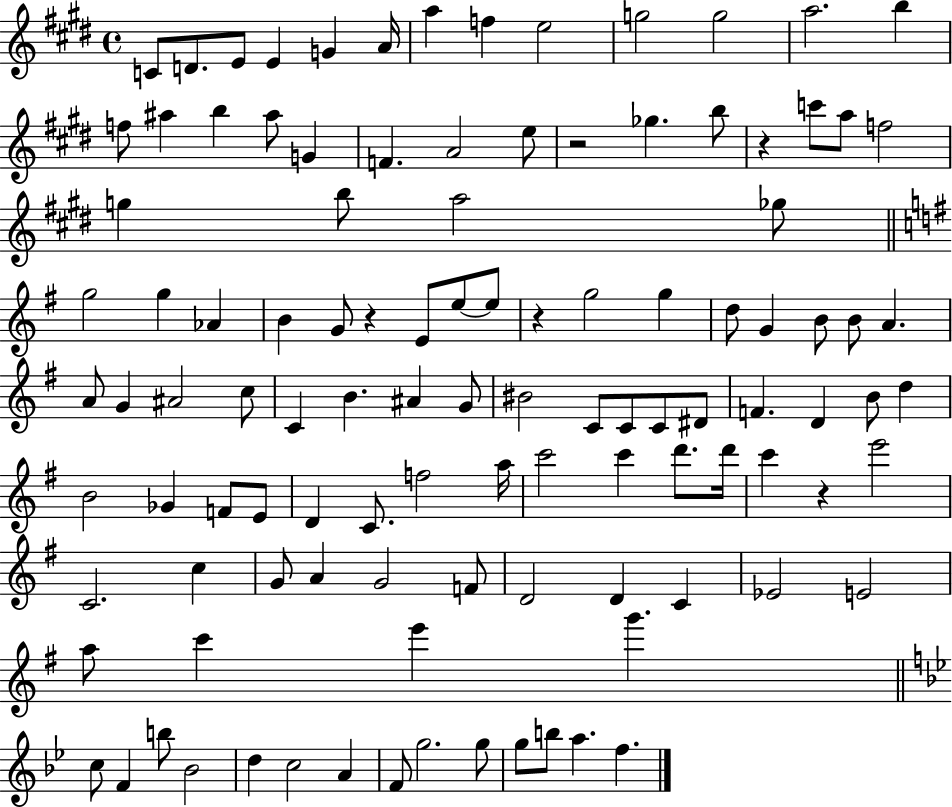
C4/e D4/e. E4/e E4/q G4/q A4/s A5/q F5/q E5/h G5/h G5/h A5/h. B5/q F5/e A#5/q B5/q A#5/e G4/q F4/q. A4/h E5/e R/h Gb5/q. B5/e R/q C6/e A5/e F5/h G5/q B5/e A5/h Gb5/e G5/h G5/q Ab4/q B4/q G4/e R/q E4/e E5/e E5/e R/q G5/h G5/q D5/e G4/q B4/e B4/e A4/q. A4/e G4/q A#4/h C5/e C4/q B4/q. A#4/q G4/e B#4/h C4/e C4/e C4/e D#4/e F4/q. D4/q B4/e D5/q B4/h Gb4/q F4/e E4/e D4/q C4/e. F5/h A5/s C6/h C6/q D6/e. D6/s C6/q R/q E6/h C4/h. C5/q G4/e A4/q G4/h F4/e D4/h D4/q C4/q Eb4/h E4/h A5/e C6/q E6/q G6/q. C5/e F4/q B5/e Bb4/h D5/q C5/h A4/q F4/e G5/h. G5/e G5/e B5/e A5/q. F5/q.